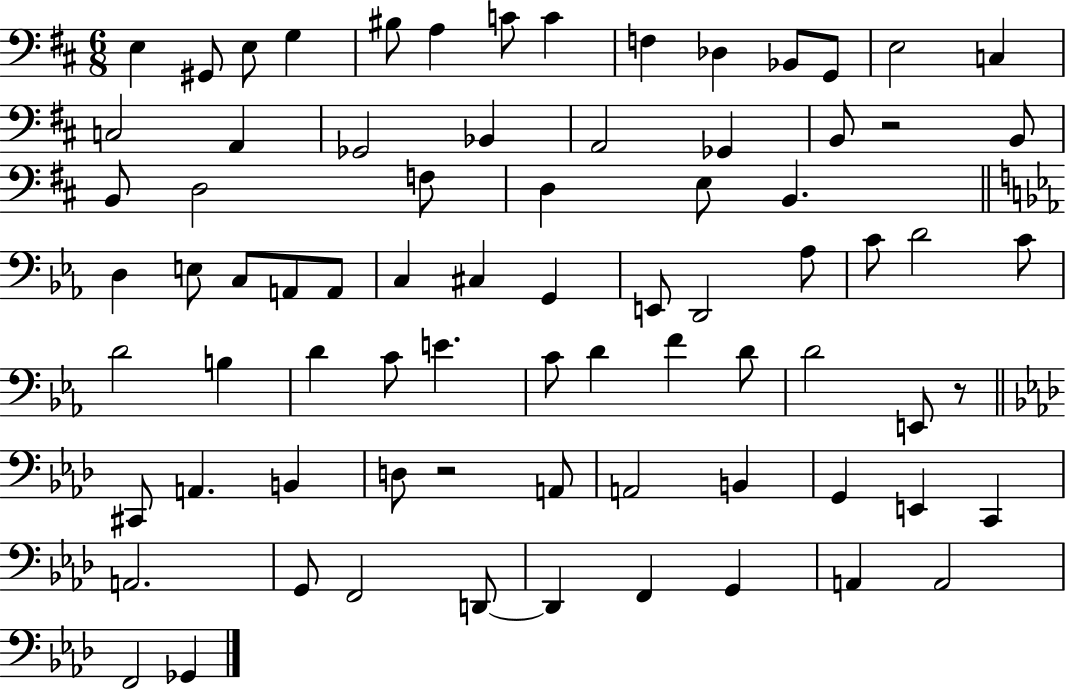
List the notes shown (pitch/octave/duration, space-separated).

E3/q G#2/e E3/e G3/q B#3/e A3/q C4/e C4/q F3/q Db3/q Bb2/e G2/e E3/h C3/q C3/h A2/q Gb2/h Bb2/q A2/h Gb2/q B2/e R/h B2/e B2/e D3/h F3/e D3/q E3/e B2/q. D3/q E3/e C3/e A2/e A2/e C3/q C#3/q G2/q E2/e D2/h Ab3/e C4/e D4/h C4/e D4/h B3/q D4/q C4/e E4/q. C4/e D4/q F4/q D4/e D4/h E2/e R/e C#2/e A2/q. B2/q D3/e R/h A2/e A2/h B2/q G2/q E2/q C2/q A2/h. G2/e F2/h D2/e D2/q F2/q G2/q A2/q A2/h F2/h Gb2/q